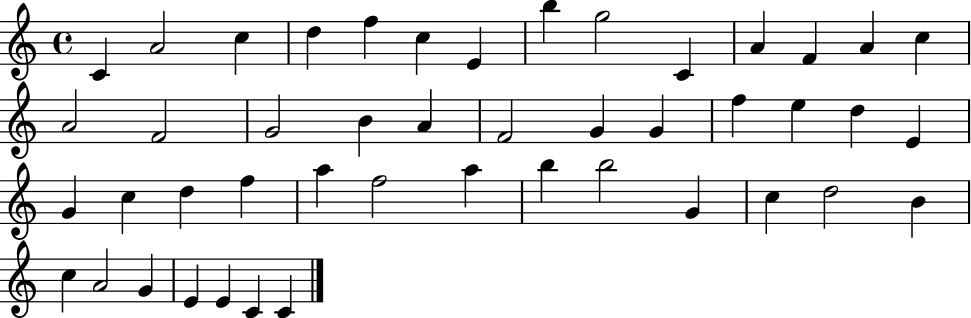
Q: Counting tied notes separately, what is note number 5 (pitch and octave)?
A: F5